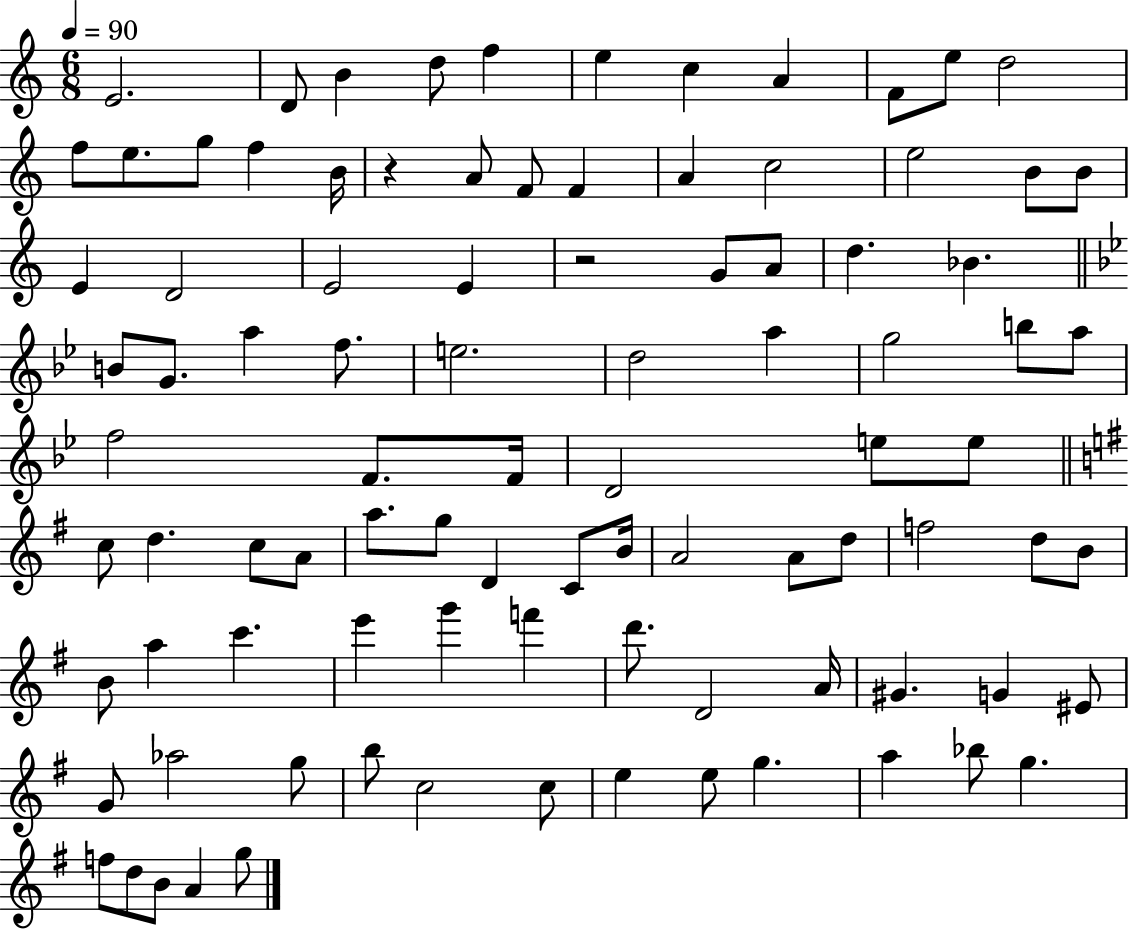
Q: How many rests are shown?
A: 2